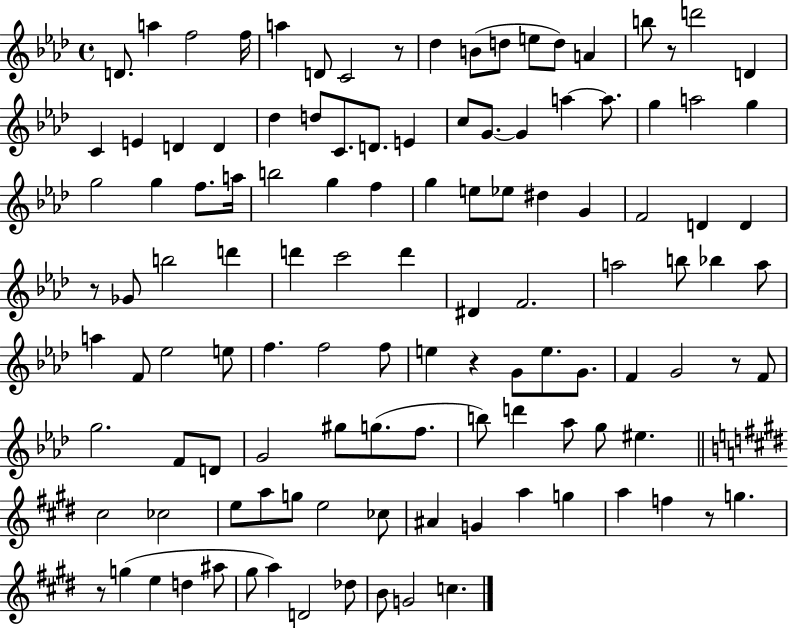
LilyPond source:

{
  \clef treble
  \time 4/4
  \defaultTimeSignature
  \key aes \major
  d'8. a''4 f''2 f''16 | a''4 d'8 c'2 r8 | des''4 b'8( d''8 e''8 d''8) a'4 | b''8 r8 d'''2 d'4 | \break c'4 e'4 d'4 d'4 | des''4 d''8 c'8. d'8. e'4 | c''8 g'8.~ g'4 a''4~ a''8. | g''4 a''2 g''4 | \break g''2 g''4 f''8. a''16 | b''2 g''4 f''4 | g''4 e''8 ees''8 dis''4 g'4 | f'2 d'4 d'4 | \break r8 ges'8 b''2 d'''4 | d'''4 c'''2 d'''4 | dis'4 f'2. | a''2 b''8 bes''4 a''8 | \break a''4 f'8 ees''2 e''8 | f''4. f''2 f''8 | e''4 r4 g'8 e''8. g'8. | f'4 g'2 r8 f'8 | \break g''2. f'8 d'8 | g'2 gis''8 g''8.( f''8. | b''8) d'''4 aes''8 g''8 eis''4. | \bar "||" \break \key e \major cis''2 ces''2 | e''8 a''8 g''8 e''2 ces''8 | ais'4 g'4 a''4 g''4 | a''4 f''4 r8 g''4. | \break r8 g''4( e''4 d''4 ais''8 | gis''8 a''4) d'2 des''8 | b'8 g'2 c''4. | \bar "|."
}